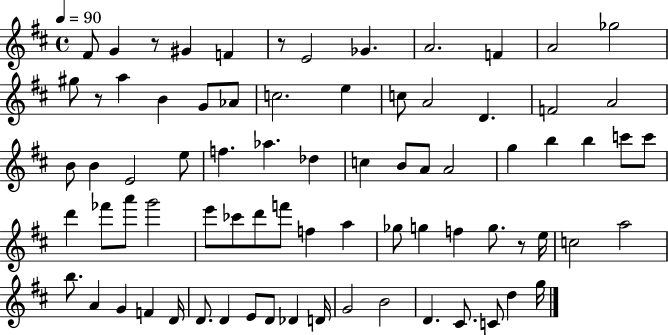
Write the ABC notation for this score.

X:1
T:
M:C
L:1/8
Q:1/4=90
K:D
F G2 z ^G2 =F2 | z E4 _G3 | A6 =F2 | A4 _g4 |
^g z a2 B2 =G _A | =c6 e2 | =c A4 D3 | =F4 A4 |
B B2 E4 e | =f3 _a3 _d2 | =c2 B A A4 | g2 b2 b2 =c' =c' |
d'2 _f' a' g'4 | e' _c' d' =f' =f2 a2 | _g =g2 =f2 =g3/2 z e/2 | =c4 a4 |
b3/2 A2 G2 =F2 D/2 | D3/2 D2 E D _D2 =D/2 | G4 B4 | D3 C3/2 =C d2 g/2 |]